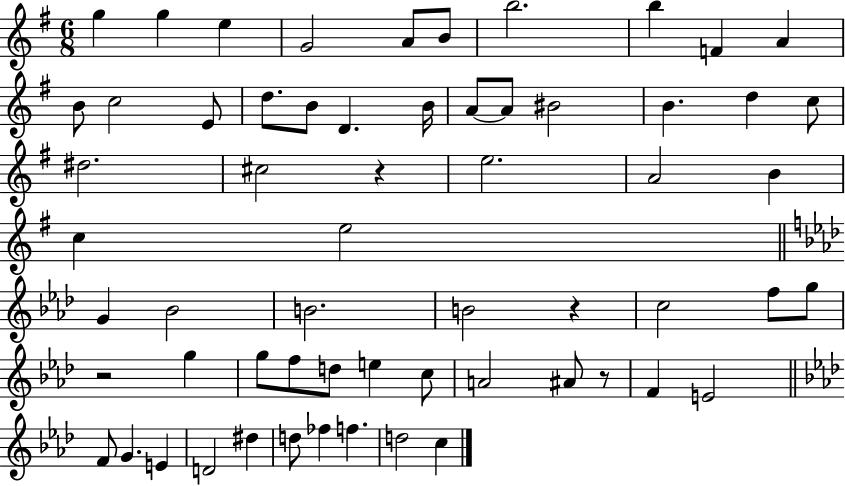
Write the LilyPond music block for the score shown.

{
  \clef treble
  \numericTimeSignature
  \time 6/8
  \key g \major
  g''4 g''4 e''4 | g'2 a'8 b'8 | b''2. | b''4 f'4 a'4 | \break b'8 c''2 e'8 | d''8. b'8 d'4. b'16 | a'8~ a'8 bis'2 | b'4. d''4 c''8 | \break dis''2. | cis''2 r4 | e''2. | a'2 b'4 | \break c''4 e''2 | \bar "||" \break \key aes \major g'4 bes'2 | b'2. | b'2 r4 | c''2 f''8 g''8 | \break r2 g''4 | g''8 f''8 d''8 e''4 c''8 | a'2 ais'8 r8 | f'4 e'2 | \break \bar "||" \break \key aes \major f'8 g'4. e'4 | d'2 dis''4 | d''8 fes''4 f''4. | d''2 c''4 | \break \bar "|."
}